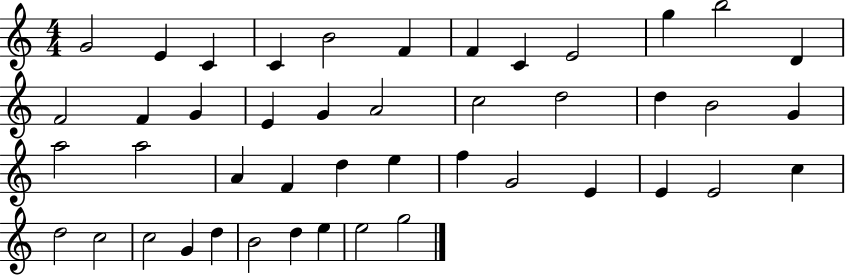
G4/h E4/q C4/q C4/q B4/h F4/q F4/q C4/q E4/h G5/q B5/h D4/q F4/h F4/q G4/q E4/q G4/q A4/h C5/h D5/h D5/q B4/h G4/q A5/h A5/h A4/q F4/q D5/q E5/q F5/q G4/h E4/q E4/q E4/h C5/q D5/h C5/h C5/h G4/q D5/q B4/h D5/q E5/q E5/h G5/h